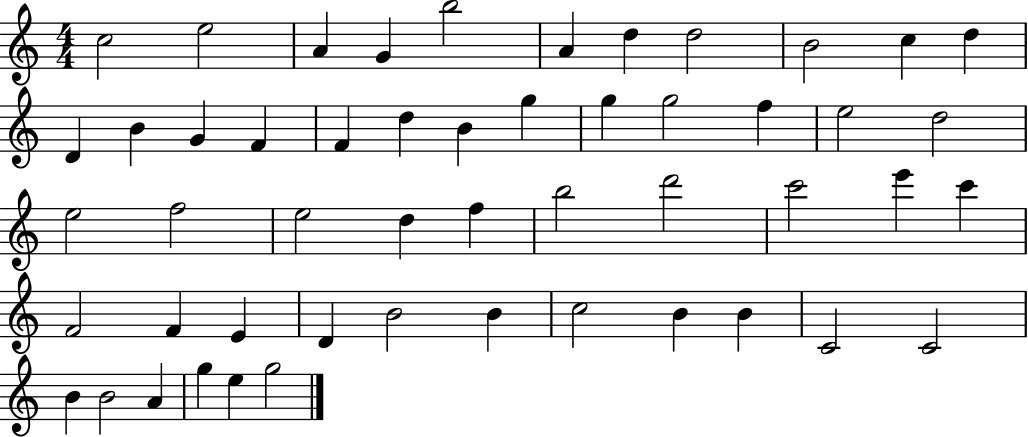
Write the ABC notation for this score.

X:1
T:
M:4/4
L:1/8
K:C
c4 e4 | A2 G2 b4 | A2 d2 d4 | B4 c2 d2 |
D2 B2 G2 F2 | F2 d2 B2 g2 | g2 g4 f2 | e4 d4 |
e4 f4 | e4 d2 f2 | b4 d'4 | c'4 e'2 c'2 |
F4 F2 E2 | D2 B4 B2 | c4 B2 B2 | C4 C4 |
B2 B4 A2 | g2 e2 g4 |]